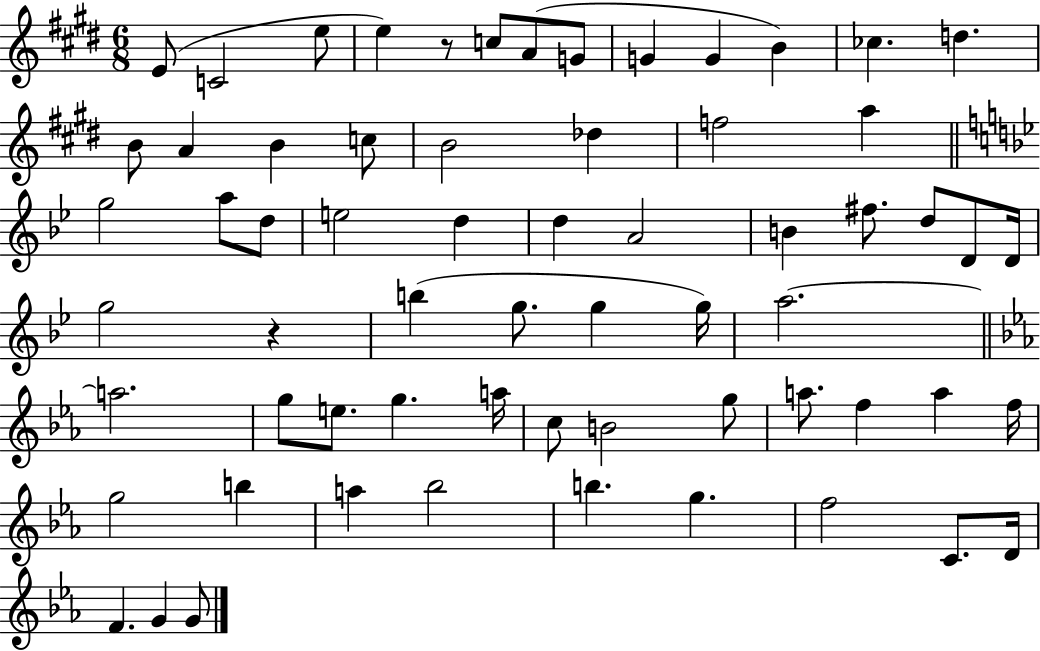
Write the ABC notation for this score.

X:1
T:
M:6/8
L:1/8
K:E
(E =C4 e | e2) z =c (A =G | =G2 =G2 B2) | _c3 =d3 |
B A2 B2 =c | B4 _d2 | =f4 a2 ||
K:Gm
g4 a d | =e4 d2 | d2 A4 | =B2 ^f3/2 d D D/2 |
g4 z2 | (=b2 g3/2 g2 g/2) | a6- ||
K:Cm
=a6 | g =e3/2 g3 =a/2 | c =B4 g | =a3/2 f2 =a2 f/2 |
g4 =b2 | =a2 b4 | =b3 g3 | f4 C3/2 D/2 |
F3 G2 G |]